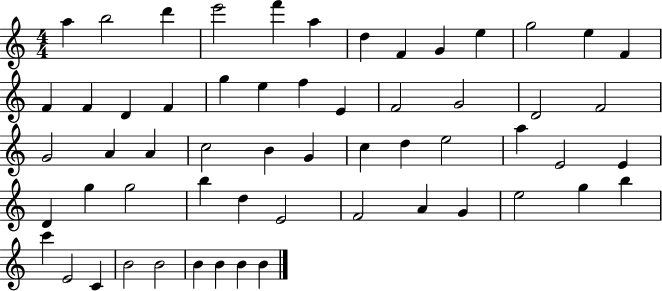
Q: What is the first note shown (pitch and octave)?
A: A5